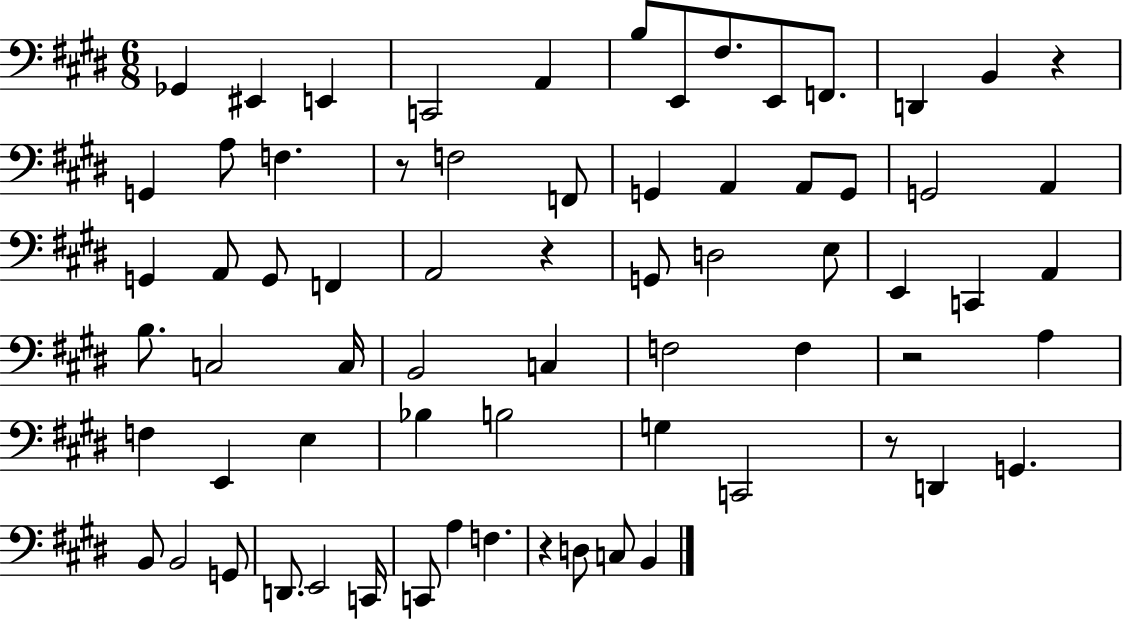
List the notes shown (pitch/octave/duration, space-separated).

Gb2/q E#2/q E2/q C2/h A2/q B3/e E2/e F#3/e. E2/e F2/e. D2/q B2/q R/q G2/q A3/e F3/q. R/e F3/h F2/e G2/q A2/q A2/e G2/e G2/h A2/q G2/q A2/e G2/e F2/q A2/h R/q G2/e D3/h E3/e E2/q C2/q A2/q B3/e. C3/h C3/s B2/h C3/q F3/h F3/q R/h A3/q F3/q E2/q E3/q Bb3/q B3/h G3/q C2/h R/e D2/q G2/q. B2/e B2/h G2/e D2/e. E2/h C2/s C2/e A3/q F3/q. R/q D3/e C3/e B2/q